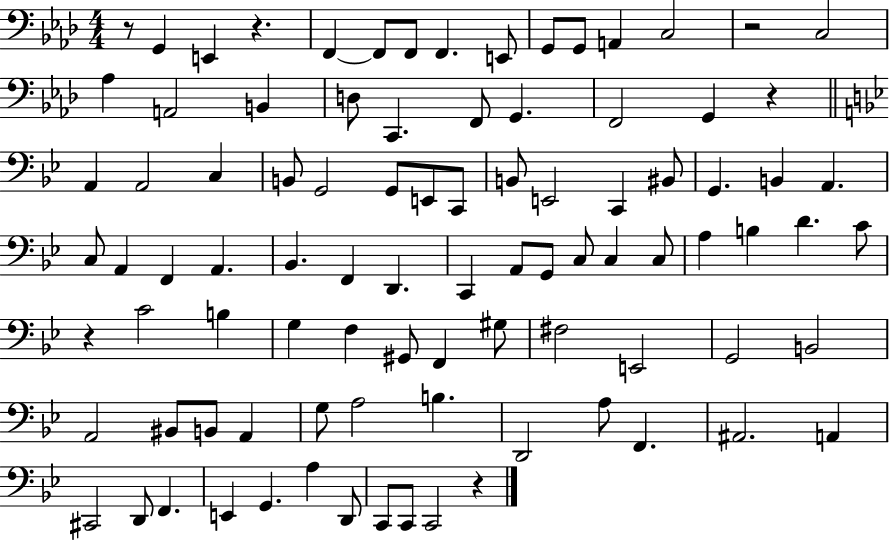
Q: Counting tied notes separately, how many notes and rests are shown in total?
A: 92